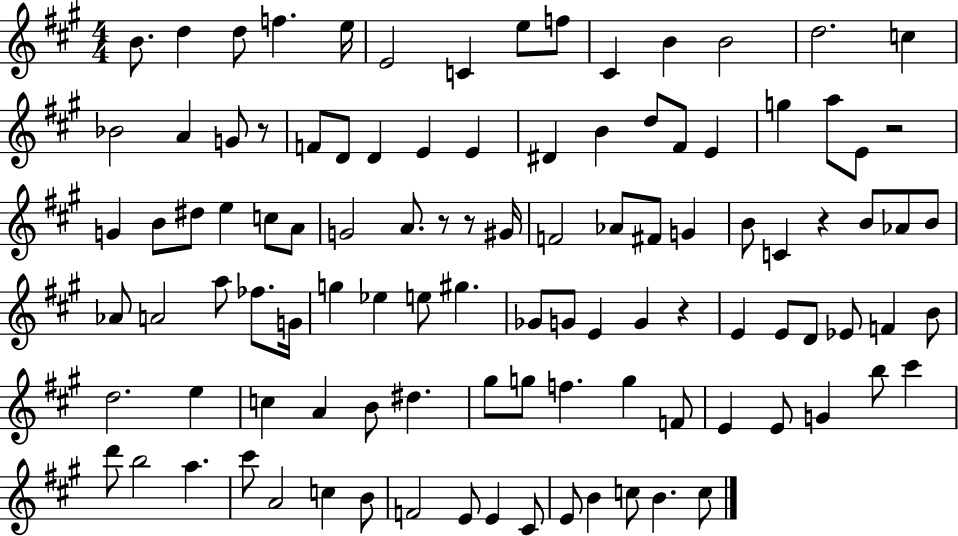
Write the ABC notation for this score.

X:1
T:
M:4/4
L:1/8
K:A
B3/2 d2 d =f3 e/2 | E4 =C2 e =f | C2 B2 B4 | d6 =c2 |
_B4 A2 =G z | =F D D2 E2 E2 | ^D2 B2 =d F E2 | =g2 a E z4 |
=G2 B ^d e2 =c A | =G4 A3/2 z z ^G/2 | =F4 _A ^F =G2 | B =C2 z2 B _A B |
_A =A4 =a _f3/2 =G/2 | =g2 _e2 =e ^g3 | _G =G E2 =G2 z2 | E2 E D _E =F2 B |
d6 e2 | =c2 A2 B ^d3 | g =g =f3 =g2 =F | E2 E =G2 b c'2 |
d' b4 a3 | c' A4 =c2 B | =F4 E E2 C | E B2 =c B3 =c |]